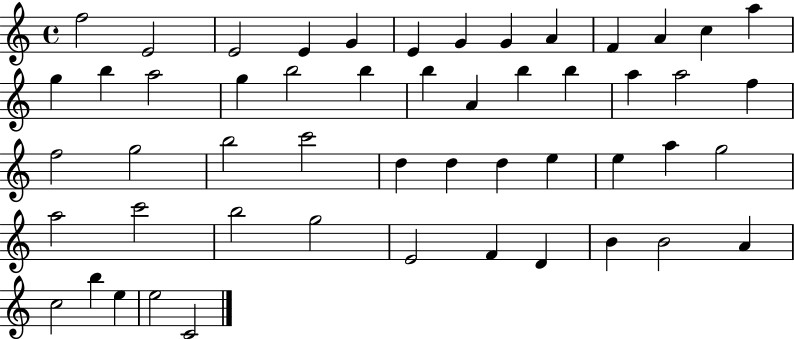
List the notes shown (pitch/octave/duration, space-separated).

F5/h E4/h E4/h E4/q G4/q E4/q G4/q G4/q A4/q F4/q A4/q C5/q A5/q G5/q B5/q A5/h G5/q B5/h B5/q B5/q A4/q B5/q B5/q A5/q A5/h F5/q F5/h G5/h B5/h C6/h D5/q D5/q D5/q E5/q E5/q A5/q G5/h A5/h C6/h B5/h G5/h E4/h F4/q D4/q B4/q B4/h A4/q C5/h B5/q E5/q E5/h C4/h